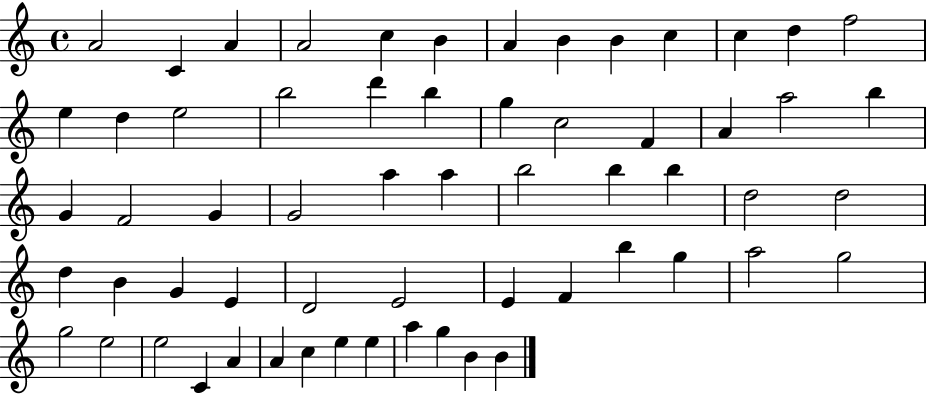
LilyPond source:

{
  \clef treble
  \time 4/4
  \defaultTimeSignature
  \key c \major
  a'2 c'4 a'4 | a'2 c''4 b'4 | a'4 b'4 b'4 c''4 | c''4 d''4 f''2 | \break e''4 d''4 e''2 | b''2 d'''4 b''4 | g''4 c''2 f'4 | a'4 a''2 b''4 | \break g'4 f'2 g'4 | g'2 a''4 a''4 | b''2 b''4 b''4 | d''2 d''2 | \break d''4 b'4 g'4 e'4 | d'2 e'2 | e'4 f'4 b''4 g''4 | a''2 g''2 | \break g''2 e''2 | e''2 c'4 a'4 | a'4 c''4 e''4 e''4 | a''4 g''4 b'4 b'4 | \break \bar "|."
}